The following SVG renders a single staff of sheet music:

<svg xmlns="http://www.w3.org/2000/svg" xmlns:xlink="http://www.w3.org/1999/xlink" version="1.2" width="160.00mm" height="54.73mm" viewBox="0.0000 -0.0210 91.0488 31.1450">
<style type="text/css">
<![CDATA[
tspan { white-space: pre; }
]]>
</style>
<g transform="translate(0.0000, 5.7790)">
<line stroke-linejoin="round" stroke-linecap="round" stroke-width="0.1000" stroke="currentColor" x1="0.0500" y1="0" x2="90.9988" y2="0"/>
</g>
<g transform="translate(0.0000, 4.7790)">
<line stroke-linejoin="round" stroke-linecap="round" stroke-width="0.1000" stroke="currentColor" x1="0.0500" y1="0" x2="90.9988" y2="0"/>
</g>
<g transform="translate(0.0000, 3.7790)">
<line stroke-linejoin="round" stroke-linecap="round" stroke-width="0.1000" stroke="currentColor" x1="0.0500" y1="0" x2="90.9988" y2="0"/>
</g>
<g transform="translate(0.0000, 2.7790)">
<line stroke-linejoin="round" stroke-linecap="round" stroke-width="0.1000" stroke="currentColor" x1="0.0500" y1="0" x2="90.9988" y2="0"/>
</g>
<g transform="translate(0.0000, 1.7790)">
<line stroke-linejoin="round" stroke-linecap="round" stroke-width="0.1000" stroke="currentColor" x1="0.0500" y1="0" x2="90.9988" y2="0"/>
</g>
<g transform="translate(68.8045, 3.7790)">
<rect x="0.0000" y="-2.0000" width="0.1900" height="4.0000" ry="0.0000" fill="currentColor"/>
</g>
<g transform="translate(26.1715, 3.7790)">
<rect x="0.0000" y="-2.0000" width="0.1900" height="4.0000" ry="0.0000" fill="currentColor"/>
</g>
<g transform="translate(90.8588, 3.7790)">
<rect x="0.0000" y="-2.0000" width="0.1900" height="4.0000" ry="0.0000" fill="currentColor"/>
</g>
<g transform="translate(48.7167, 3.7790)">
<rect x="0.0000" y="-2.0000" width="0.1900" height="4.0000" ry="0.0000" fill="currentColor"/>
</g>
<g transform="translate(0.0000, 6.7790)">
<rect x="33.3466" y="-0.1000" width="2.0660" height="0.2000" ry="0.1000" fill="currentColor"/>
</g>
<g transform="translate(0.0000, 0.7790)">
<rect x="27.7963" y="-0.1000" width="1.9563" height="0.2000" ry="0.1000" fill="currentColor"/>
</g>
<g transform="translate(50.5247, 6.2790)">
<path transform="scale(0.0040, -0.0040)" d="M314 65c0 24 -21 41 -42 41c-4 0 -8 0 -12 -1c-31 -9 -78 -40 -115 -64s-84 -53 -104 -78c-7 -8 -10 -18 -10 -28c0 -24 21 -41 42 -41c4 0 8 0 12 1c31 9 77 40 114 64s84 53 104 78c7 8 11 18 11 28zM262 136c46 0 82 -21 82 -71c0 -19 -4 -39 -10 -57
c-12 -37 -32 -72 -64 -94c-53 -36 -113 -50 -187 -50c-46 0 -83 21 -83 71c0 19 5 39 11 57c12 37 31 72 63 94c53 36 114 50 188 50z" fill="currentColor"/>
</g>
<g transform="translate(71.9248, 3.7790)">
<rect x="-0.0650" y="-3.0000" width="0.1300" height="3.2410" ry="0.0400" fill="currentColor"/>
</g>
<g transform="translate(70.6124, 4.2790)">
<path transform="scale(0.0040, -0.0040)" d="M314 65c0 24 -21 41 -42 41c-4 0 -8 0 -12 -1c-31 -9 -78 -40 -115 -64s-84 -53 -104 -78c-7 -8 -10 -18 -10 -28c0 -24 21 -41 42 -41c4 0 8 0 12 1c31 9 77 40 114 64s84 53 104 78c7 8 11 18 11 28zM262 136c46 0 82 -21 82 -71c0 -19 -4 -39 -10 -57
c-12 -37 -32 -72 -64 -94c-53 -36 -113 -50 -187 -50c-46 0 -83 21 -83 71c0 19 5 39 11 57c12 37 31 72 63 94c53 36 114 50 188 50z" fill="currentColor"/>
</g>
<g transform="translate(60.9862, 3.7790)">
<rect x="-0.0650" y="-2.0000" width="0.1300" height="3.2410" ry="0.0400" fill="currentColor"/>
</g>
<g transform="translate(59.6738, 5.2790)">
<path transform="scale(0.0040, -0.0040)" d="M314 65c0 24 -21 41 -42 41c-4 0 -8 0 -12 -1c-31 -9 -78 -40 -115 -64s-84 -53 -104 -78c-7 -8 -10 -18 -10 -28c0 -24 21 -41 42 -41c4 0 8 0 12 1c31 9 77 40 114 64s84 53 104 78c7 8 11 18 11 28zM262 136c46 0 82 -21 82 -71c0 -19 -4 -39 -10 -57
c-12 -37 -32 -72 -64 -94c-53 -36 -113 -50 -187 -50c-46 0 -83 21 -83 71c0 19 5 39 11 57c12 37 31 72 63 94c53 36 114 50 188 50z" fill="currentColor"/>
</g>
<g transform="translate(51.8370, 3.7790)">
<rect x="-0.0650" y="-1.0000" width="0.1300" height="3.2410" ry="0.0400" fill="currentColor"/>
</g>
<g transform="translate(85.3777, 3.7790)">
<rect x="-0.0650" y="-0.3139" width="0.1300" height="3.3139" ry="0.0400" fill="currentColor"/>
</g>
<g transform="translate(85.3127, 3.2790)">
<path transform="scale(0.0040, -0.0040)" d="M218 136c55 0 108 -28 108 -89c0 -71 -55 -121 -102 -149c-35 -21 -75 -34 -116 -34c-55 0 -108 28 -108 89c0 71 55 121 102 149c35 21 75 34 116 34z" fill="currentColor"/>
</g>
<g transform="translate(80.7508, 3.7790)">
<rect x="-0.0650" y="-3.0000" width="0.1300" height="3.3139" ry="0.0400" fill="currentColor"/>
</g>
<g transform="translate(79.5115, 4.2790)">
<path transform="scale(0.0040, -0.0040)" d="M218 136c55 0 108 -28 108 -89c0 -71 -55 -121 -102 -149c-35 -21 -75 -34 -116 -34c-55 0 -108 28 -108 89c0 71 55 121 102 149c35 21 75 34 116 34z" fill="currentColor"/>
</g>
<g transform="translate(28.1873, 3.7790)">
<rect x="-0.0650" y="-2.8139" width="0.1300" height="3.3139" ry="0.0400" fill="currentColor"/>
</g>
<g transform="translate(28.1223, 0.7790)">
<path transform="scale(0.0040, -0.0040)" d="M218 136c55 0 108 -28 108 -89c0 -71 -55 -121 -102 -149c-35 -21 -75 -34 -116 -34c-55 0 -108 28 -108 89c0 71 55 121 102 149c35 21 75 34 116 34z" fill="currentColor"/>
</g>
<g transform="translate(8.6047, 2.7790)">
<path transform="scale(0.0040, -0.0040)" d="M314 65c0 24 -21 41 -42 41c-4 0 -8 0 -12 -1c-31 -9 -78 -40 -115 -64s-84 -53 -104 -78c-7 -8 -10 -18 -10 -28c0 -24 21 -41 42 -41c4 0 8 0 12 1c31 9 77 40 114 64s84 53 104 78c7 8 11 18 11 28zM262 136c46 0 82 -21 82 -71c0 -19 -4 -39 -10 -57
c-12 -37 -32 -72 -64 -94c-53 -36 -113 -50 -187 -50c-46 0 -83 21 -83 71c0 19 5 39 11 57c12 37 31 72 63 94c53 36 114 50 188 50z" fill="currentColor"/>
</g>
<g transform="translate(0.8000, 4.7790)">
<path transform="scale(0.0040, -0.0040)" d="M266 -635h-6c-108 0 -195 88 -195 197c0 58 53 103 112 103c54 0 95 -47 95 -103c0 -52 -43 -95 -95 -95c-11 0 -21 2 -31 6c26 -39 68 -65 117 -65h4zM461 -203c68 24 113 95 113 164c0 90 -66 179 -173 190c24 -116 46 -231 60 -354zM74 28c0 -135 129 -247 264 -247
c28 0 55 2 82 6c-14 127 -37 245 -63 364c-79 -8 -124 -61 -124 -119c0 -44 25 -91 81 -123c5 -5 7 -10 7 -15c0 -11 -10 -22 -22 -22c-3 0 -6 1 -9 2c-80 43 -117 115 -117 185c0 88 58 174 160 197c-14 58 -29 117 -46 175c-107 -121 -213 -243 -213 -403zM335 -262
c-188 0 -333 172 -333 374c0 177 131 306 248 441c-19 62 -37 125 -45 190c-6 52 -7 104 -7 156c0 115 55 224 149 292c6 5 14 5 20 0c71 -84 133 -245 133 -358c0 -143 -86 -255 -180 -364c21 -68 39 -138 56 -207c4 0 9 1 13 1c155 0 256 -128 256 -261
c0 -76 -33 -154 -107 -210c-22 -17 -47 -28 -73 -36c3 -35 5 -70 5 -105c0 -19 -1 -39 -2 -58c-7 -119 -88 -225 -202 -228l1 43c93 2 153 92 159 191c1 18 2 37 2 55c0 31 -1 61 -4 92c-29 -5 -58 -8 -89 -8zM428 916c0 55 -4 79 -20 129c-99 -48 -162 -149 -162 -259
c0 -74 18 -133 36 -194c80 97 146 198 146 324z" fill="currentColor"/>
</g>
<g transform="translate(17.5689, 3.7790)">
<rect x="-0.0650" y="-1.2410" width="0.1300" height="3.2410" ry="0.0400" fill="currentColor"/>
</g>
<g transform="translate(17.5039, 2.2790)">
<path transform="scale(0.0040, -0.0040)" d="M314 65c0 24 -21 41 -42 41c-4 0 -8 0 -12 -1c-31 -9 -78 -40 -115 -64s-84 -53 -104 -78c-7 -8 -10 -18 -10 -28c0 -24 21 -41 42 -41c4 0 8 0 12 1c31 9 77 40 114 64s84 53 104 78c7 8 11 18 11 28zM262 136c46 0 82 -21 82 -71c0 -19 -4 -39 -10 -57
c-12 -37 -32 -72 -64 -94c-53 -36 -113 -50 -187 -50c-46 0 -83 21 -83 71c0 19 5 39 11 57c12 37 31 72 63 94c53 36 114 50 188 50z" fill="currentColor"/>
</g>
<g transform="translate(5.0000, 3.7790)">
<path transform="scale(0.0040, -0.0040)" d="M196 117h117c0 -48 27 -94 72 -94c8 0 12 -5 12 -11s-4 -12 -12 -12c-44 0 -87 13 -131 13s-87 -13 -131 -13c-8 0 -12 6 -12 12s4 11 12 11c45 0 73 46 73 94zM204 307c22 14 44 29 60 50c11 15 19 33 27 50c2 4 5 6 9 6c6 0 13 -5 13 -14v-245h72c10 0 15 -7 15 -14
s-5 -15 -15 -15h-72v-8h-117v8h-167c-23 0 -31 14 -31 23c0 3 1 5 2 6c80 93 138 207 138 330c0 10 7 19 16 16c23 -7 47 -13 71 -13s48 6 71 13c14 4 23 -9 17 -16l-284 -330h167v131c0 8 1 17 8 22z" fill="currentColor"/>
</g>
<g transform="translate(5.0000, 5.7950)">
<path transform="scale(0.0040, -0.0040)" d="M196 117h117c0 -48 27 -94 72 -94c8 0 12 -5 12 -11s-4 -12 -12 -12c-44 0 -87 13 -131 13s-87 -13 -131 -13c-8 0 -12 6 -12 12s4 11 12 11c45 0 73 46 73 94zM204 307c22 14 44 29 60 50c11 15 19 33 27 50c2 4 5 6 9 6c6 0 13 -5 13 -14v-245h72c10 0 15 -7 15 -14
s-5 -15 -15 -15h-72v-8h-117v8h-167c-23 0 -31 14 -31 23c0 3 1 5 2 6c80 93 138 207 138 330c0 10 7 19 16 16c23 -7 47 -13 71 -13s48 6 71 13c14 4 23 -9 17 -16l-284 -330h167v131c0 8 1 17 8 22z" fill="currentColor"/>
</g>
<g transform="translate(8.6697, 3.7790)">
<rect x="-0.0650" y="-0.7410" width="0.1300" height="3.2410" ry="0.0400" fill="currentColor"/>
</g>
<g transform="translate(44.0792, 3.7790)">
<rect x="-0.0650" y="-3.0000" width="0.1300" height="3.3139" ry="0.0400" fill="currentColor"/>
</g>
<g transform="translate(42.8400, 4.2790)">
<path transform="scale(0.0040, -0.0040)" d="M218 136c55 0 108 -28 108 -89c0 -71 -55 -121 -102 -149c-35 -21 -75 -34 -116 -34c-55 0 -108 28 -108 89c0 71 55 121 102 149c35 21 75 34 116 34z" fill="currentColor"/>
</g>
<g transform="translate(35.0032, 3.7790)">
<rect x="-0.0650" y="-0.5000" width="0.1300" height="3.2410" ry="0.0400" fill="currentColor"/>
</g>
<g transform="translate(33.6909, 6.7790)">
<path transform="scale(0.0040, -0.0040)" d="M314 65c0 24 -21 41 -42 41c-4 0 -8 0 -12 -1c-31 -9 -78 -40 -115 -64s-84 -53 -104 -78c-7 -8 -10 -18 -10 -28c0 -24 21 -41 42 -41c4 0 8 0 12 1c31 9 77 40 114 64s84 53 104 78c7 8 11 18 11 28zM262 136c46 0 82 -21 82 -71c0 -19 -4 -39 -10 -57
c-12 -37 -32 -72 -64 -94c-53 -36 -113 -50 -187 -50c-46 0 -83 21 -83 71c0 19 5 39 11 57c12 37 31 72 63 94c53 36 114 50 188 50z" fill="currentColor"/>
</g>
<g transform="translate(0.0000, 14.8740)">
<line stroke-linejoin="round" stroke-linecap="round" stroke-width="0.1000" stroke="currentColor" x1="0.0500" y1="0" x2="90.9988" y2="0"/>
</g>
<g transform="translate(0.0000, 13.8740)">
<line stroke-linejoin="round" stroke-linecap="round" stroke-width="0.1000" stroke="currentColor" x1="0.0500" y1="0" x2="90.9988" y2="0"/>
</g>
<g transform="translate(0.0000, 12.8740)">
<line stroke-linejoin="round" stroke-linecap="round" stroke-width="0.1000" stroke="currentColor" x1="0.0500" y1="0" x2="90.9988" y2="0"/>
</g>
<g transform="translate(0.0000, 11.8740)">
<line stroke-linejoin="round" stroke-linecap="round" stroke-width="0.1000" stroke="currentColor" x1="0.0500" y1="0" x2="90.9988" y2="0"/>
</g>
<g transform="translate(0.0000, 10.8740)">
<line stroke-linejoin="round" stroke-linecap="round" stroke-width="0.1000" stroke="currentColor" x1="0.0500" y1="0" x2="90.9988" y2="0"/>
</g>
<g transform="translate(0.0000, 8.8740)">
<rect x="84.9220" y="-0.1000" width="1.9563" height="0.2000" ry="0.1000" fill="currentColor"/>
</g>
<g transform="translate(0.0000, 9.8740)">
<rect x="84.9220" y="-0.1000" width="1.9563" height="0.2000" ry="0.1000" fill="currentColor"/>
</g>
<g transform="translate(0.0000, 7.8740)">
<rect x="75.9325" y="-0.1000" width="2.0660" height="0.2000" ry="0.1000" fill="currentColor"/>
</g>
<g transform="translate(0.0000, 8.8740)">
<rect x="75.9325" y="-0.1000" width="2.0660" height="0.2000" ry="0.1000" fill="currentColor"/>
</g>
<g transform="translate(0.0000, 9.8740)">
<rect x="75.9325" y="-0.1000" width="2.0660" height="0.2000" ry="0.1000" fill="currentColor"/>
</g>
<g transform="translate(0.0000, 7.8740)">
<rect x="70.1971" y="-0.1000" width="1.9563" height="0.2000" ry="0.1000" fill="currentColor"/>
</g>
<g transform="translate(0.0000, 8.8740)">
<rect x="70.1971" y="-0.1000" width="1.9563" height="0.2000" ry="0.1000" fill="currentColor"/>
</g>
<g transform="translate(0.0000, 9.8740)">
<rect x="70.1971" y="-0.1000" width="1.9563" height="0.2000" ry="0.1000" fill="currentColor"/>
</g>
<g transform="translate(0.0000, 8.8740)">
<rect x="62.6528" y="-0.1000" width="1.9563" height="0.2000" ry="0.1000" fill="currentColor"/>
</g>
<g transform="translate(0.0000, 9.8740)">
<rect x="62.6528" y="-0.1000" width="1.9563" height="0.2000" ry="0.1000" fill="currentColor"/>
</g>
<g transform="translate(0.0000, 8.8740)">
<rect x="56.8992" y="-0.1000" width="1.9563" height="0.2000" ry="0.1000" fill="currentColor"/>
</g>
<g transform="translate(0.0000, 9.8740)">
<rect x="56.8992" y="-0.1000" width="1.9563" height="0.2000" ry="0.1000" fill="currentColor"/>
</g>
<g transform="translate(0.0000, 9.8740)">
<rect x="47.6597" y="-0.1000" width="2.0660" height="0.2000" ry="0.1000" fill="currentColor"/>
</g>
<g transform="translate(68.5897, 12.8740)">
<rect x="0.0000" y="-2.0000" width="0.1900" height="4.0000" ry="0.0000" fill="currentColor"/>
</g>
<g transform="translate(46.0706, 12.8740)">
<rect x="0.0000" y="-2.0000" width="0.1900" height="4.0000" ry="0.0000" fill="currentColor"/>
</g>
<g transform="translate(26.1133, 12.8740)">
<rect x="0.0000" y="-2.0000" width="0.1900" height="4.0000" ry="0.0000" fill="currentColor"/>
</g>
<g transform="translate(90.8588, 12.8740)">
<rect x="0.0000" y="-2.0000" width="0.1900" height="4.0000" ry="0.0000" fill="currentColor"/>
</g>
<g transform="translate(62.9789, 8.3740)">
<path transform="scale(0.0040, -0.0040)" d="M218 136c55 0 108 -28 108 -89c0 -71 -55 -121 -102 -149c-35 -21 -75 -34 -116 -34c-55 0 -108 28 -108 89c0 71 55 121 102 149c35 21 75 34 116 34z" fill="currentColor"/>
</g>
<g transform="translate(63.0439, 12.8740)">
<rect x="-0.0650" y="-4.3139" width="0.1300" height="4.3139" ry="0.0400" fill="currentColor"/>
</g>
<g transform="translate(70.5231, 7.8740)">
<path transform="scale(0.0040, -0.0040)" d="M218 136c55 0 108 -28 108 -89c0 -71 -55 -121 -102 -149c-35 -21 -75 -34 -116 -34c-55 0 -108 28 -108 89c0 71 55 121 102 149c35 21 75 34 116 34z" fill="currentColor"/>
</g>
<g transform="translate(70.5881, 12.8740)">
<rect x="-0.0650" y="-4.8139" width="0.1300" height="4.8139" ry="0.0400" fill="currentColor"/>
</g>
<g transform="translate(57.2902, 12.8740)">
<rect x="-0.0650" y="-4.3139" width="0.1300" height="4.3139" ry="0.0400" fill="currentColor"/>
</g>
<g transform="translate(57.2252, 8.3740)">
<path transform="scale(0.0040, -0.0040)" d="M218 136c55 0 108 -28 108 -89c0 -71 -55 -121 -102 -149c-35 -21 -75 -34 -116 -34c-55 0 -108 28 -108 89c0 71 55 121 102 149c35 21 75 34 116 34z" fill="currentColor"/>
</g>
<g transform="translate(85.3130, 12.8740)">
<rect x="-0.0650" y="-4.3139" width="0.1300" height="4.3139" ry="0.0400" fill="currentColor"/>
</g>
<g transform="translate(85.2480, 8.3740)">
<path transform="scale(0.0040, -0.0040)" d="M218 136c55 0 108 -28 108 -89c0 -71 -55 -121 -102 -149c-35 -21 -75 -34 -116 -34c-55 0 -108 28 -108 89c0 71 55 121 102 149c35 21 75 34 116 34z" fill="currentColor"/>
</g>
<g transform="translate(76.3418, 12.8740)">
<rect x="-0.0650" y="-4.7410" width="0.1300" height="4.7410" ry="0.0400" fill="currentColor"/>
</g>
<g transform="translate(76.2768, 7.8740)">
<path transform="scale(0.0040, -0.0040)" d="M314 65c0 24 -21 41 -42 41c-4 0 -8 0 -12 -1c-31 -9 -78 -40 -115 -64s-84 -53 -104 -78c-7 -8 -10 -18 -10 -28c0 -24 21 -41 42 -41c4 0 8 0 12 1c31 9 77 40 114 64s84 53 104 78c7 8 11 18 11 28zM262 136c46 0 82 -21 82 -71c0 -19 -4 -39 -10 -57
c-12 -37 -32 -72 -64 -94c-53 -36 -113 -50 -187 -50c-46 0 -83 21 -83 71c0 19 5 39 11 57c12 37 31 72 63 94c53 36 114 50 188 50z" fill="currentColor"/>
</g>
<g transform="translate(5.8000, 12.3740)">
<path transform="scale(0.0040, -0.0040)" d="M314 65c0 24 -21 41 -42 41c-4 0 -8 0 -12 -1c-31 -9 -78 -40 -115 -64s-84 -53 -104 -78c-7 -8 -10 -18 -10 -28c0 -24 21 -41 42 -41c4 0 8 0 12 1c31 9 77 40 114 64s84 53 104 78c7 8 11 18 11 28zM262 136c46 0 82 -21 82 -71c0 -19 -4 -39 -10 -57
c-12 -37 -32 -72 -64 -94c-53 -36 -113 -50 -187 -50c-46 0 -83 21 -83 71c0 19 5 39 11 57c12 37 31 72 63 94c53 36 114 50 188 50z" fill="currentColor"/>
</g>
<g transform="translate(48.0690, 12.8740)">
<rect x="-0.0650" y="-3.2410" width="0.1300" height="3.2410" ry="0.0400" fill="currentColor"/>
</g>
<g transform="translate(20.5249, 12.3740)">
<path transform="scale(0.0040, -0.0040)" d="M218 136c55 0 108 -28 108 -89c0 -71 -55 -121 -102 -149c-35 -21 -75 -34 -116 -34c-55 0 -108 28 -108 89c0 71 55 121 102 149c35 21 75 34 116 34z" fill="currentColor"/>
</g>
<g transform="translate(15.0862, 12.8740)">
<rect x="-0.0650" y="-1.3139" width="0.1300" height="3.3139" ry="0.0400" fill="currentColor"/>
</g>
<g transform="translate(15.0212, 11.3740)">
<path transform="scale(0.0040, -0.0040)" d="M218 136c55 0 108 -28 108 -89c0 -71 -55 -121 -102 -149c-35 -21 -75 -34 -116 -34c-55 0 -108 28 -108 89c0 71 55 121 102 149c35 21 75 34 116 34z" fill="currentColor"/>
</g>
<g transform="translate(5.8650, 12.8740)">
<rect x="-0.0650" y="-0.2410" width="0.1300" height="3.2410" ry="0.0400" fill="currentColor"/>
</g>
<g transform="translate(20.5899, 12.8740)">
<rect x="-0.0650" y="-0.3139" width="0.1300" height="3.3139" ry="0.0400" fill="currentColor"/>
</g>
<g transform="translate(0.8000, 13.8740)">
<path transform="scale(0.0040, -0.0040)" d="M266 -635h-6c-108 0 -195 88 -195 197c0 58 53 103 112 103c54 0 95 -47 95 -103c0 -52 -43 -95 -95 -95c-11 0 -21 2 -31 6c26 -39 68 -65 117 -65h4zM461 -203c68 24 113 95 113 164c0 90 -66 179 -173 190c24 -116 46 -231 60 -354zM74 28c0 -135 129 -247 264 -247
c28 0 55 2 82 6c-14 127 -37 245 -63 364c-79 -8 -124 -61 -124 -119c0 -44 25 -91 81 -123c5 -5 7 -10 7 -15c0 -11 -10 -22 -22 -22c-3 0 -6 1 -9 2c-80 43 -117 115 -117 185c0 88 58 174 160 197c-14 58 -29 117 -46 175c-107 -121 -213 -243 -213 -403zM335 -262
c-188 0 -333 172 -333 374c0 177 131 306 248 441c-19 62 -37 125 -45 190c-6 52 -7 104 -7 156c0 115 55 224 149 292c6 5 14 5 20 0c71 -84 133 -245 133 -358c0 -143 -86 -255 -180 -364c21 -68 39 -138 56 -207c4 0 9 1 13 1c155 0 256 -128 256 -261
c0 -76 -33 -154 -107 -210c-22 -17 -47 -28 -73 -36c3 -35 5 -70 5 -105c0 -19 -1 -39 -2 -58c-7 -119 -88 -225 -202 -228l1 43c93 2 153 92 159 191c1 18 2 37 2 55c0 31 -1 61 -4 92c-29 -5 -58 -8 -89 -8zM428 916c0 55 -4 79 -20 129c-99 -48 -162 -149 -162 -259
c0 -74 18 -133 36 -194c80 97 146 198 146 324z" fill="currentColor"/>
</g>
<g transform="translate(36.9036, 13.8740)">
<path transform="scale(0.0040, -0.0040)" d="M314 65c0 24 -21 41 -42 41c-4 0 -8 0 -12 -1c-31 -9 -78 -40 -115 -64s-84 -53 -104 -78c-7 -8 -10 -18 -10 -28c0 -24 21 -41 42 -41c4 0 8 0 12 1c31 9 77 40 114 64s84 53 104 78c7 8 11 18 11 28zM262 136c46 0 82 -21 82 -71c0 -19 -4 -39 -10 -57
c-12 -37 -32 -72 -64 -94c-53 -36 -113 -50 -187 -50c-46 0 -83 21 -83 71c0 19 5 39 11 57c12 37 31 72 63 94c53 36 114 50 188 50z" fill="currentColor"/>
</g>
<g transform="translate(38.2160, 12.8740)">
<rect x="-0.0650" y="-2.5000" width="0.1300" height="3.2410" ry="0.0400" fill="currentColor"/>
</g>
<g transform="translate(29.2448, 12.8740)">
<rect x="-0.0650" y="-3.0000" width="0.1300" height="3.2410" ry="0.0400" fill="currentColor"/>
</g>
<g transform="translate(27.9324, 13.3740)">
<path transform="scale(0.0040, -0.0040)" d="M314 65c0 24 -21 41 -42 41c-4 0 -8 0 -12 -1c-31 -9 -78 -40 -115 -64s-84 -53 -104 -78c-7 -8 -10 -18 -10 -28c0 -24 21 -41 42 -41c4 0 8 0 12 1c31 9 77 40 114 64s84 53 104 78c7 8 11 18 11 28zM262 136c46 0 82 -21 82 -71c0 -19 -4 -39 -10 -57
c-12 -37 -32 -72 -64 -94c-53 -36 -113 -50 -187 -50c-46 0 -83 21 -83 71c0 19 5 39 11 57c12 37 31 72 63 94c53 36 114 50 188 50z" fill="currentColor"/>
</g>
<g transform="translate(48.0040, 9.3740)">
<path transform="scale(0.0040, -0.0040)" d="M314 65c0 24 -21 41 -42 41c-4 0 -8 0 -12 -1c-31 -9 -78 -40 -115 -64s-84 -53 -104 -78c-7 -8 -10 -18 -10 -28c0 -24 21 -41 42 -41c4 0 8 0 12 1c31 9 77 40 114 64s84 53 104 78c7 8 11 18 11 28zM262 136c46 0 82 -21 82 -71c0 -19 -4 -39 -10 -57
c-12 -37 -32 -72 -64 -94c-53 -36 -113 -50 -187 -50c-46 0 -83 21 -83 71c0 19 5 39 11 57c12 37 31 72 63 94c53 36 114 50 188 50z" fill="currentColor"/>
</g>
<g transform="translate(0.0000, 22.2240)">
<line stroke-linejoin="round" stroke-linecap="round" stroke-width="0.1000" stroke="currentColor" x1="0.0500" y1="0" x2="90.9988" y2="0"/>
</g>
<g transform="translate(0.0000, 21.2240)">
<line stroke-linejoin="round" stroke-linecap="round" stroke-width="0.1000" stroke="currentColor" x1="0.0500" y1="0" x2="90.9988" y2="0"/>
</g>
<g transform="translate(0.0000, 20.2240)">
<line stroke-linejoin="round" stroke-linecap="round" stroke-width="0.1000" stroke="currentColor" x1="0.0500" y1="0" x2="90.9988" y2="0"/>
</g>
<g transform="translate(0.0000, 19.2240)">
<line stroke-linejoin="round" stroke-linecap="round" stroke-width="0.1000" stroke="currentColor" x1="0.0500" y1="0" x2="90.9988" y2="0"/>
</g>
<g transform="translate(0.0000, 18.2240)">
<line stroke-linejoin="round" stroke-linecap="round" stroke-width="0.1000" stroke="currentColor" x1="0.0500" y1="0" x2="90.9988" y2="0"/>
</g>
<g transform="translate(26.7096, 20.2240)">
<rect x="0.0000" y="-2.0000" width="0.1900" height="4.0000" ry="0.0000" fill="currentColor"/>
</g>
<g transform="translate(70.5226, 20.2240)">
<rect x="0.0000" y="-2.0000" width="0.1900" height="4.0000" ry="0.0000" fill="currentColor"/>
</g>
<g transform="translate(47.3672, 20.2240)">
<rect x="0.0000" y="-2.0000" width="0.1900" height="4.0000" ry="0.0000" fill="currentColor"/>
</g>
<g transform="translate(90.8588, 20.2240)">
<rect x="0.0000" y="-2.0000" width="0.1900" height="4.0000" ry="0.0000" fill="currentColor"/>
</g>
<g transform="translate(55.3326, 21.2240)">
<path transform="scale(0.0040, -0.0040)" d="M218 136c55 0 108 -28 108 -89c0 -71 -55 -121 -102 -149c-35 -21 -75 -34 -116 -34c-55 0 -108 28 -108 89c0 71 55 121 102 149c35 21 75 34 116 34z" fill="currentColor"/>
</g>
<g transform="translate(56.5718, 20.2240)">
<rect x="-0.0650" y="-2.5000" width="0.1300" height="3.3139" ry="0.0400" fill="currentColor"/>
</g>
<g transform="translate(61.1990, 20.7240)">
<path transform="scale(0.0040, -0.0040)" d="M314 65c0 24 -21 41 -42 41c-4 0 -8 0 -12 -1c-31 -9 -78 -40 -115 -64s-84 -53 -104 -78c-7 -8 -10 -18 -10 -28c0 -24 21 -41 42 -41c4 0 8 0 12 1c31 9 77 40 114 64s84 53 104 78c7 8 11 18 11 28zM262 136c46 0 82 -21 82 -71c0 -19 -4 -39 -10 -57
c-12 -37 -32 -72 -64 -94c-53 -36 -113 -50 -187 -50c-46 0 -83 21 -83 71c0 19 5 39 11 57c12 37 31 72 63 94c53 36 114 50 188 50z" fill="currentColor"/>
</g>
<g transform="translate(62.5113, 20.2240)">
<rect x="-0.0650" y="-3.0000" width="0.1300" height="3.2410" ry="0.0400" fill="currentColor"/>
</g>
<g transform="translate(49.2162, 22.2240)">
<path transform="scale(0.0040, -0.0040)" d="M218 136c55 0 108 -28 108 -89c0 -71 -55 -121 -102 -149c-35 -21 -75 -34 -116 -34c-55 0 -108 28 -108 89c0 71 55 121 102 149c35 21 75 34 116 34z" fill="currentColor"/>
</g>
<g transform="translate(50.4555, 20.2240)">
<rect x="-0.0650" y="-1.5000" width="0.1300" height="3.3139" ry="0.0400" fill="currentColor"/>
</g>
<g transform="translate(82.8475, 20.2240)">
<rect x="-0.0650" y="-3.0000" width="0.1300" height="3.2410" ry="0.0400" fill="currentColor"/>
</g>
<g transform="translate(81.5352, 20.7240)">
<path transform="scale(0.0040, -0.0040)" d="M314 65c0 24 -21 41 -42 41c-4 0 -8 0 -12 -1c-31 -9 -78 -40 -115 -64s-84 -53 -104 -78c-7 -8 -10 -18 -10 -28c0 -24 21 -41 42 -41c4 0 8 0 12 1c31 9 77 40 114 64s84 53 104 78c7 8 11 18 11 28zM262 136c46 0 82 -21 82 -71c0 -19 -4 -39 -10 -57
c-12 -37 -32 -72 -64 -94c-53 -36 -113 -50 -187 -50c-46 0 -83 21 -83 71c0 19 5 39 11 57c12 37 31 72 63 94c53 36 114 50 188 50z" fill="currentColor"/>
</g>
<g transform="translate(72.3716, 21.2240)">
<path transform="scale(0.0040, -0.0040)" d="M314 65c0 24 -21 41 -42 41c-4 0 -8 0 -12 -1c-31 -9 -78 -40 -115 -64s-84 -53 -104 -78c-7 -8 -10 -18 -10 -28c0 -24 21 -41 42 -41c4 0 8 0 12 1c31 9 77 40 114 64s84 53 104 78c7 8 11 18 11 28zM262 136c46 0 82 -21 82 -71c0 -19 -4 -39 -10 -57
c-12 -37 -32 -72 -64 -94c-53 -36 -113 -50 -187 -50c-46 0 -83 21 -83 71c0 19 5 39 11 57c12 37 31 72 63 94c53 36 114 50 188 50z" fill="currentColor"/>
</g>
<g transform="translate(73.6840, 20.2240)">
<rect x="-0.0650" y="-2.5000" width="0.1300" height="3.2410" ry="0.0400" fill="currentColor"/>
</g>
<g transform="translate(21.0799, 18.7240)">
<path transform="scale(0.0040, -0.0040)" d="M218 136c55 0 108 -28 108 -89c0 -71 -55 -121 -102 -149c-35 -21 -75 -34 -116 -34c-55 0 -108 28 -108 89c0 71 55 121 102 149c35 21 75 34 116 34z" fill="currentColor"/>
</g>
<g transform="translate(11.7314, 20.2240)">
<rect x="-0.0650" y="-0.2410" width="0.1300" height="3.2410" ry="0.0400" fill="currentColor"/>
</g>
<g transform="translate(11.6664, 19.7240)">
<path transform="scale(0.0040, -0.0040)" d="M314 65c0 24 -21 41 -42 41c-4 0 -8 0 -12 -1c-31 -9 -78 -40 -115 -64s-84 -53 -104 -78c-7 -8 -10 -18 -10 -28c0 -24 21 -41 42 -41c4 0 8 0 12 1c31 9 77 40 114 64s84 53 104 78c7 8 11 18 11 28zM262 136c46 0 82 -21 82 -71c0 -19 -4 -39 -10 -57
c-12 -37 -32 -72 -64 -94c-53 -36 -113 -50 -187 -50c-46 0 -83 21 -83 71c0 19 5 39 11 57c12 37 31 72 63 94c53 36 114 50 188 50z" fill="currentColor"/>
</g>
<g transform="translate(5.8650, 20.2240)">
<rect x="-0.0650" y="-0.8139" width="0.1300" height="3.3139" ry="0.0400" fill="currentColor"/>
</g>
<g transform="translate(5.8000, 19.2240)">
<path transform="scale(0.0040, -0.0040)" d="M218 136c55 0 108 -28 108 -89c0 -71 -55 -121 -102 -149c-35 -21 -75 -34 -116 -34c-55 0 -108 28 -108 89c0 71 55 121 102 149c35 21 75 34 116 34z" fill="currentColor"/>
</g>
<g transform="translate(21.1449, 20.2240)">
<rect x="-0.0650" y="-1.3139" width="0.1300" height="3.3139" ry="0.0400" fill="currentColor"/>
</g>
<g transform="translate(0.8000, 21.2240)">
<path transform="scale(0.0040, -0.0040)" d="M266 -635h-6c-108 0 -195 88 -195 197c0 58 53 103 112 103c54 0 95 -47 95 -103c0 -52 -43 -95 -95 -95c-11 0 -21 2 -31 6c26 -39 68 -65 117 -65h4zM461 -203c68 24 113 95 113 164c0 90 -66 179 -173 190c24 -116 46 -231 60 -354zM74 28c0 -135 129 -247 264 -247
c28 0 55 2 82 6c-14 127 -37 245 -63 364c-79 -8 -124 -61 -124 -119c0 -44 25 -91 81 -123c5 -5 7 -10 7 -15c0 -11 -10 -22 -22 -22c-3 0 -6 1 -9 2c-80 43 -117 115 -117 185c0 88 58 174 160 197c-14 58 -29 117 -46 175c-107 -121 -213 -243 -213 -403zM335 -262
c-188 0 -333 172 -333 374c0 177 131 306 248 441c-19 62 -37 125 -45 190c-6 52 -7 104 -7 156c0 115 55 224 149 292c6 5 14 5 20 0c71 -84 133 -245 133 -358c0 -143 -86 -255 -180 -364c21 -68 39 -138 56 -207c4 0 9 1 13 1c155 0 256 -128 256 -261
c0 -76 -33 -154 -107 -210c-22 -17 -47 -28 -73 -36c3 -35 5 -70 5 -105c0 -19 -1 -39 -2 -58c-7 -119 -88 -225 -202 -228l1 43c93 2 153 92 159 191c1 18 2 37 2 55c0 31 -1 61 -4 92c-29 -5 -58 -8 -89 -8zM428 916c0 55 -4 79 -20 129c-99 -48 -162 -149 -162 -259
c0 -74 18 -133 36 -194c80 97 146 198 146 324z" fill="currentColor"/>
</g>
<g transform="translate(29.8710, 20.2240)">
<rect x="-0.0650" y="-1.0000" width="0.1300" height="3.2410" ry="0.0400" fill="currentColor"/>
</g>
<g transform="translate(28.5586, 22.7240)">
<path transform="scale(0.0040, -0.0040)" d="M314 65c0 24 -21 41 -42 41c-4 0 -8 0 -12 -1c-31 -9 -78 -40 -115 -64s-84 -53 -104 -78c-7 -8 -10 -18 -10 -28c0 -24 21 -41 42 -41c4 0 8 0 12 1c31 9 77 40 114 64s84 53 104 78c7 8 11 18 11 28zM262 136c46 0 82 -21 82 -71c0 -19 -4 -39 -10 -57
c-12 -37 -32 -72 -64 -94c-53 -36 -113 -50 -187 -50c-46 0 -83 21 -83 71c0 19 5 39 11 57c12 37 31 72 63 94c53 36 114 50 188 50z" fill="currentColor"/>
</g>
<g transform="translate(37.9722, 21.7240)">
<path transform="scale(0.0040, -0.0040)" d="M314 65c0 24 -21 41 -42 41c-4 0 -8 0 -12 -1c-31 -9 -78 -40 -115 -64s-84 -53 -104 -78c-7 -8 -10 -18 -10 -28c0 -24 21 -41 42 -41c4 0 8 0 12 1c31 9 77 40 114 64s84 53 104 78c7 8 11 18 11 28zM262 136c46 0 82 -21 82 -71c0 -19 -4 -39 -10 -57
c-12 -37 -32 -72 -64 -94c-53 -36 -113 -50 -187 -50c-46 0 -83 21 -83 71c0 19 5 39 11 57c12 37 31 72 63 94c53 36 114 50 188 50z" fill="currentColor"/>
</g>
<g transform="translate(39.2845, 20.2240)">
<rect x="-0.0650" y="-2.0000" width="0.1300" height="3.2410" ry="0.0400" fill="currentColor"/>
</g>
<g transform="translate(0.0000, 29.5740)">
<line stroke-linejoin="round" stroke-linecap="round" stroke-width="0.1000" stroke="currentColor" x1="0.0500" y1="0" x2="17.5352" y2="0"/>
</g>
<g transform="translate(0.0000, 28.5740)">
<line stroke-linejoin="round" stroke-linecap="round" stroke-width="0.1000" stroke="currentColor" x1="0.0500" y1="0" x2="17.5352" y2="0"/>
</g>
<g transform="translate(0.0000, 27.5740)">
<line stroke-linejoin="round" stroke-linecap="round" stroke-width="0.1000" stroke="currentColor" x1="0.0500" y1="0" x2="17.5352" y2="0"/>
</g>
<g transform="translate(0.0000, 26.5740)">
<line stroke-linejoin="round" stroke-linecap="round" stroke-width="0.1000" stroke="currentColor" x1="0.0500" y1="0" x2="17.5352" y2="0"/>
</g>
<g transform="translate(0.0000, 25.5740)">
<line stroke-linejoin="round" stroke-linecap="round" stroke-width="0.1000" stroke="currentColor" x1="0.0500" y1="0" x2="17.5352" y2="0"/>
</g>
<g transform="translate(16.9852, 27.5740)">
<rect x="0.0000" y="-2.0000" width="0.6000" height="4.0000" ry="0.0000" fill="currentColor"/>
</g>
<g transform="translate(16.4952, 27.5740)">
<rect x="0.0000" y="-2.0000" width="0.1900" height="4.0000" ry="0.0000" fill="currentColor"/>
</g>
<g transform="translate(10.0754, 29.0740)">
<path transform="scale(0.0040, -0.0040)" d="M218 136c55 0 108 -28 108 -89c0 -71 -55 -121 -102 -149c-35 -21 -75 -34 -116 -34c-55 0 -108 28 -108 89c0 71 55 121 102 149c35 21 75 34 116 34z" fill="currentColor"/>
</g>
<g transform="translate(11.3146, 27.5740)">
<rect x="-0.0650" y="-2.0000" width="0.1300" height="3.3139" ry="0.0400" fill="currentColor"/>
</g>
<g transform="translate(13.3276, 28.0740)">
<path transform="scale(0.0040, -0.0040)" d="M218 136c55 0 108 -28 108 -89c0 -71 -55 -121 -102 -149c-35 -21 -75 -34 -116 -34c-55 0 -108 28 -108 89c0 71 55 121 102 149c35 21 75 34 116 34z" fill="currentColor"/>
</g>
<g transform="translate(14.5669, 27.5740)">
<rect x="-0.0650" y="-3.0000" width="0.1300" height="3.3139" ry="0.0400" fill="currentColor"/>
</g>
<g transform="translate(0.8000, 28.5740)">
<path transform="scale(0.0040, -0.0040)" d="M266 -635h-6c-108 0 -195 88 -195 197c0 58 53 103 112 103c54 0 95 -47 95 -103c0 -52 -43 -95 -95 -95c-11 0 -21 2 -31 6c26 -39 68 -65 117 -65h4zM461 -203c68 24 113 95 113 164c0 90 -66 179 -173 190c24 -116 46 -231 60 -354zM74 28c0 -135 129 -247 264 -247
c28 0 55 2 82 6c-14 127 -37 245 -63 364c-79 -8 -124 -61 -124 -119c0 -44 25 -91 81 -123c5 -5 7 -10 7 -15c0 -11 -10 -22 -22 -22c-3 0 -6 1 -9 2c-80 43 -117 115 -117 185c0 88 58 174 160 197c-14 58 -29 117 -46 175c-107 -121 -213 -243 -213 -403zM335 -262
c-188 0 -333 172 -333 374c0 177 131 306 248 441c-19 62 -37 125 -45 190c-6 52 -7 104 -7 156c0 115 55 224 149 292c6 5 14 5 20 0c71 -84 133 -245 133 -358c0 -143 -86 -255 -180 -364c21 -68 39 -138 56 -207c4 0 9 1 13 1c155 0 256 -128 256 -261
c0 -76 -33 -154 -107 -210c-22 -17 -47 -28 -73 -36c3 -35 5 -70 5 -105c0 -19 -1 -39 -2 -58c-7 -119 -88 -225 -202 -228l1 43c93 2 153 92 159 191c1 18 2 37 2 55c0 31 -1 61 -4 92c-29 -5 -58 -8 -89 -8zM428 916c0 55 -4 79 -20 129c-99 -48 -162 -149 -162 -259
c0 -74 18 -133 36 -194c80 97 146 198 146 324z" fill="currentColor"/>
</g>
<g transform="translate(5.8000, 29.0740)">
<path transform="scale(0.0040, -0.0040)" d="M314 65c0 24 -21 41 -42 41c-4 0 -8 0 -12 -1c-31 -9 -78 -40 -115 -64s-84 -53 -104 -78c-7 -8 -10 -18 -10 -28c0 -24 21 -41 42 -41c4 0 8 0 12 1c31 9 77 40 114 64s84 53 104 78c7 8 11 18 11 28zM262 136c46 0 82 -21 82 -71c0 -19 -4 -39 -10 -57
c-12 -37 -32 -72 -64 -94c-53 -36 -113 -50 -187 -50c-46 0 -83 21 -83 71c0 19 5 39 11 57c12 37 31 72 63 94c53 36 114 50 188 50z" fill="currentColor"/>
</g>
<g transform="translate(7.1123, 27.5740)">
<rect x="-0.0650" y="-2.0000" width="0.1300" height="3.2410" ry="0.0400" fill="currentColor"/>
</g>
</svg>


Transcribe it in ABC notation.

X:1
T:
M:4/4
L:1/8
K:C
d4 e4 | a2 C4 A2 | D4 F4 | A4 A2 c2 |
c4 e2 c2 | A4 G4 | b4 d'2 d'2 | e'2 e'4 d'2 |
d2 c4 e2 | D4 F4 | E2 G2 A4 | G4 A4 |
F4 F2 A2 |]